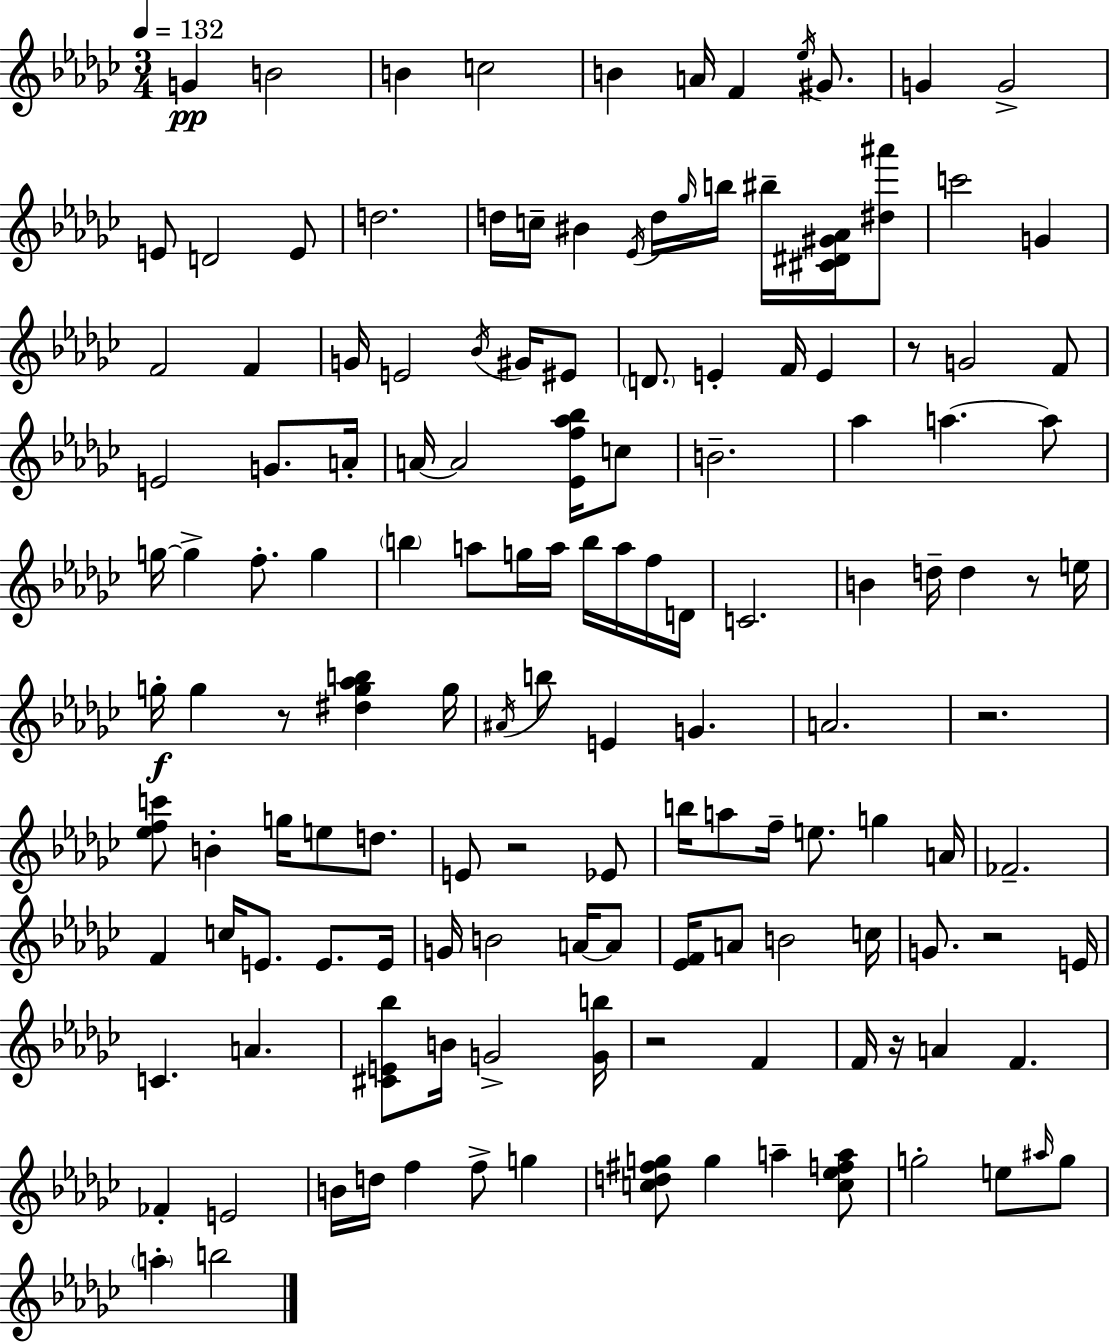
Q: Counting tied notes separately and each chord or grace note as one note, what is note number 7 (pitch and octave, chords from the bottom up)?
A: F4